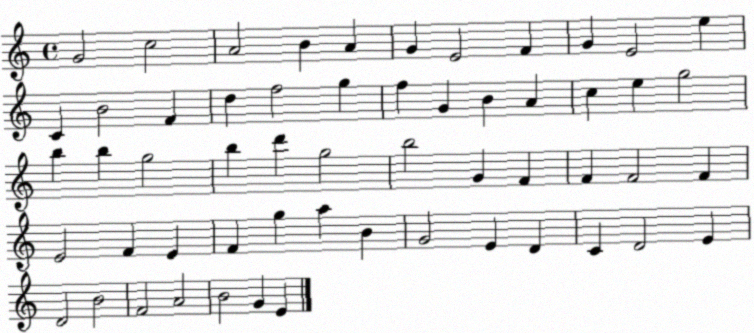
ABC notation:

X:1
T:
M:C
L:1/8
K:C
G4 c4 | A4 B2 A2 | G2 E4 F2 | G2 E4 e2 |
C2 B4 F2 | d2 f4 g2 | f2 G2 B2 A2 | c2 e2 g4 |
b2 b2 g4 | b2 d'2 g4 | b4 G2 F2 | F2 F4 F2 |
E4 F2 E2 | F2 g2 a2 B2 | G4 E2 D2 | C2 D4 E2 |
D4 B4 | F4 A4 | B4 G2 E2 |]